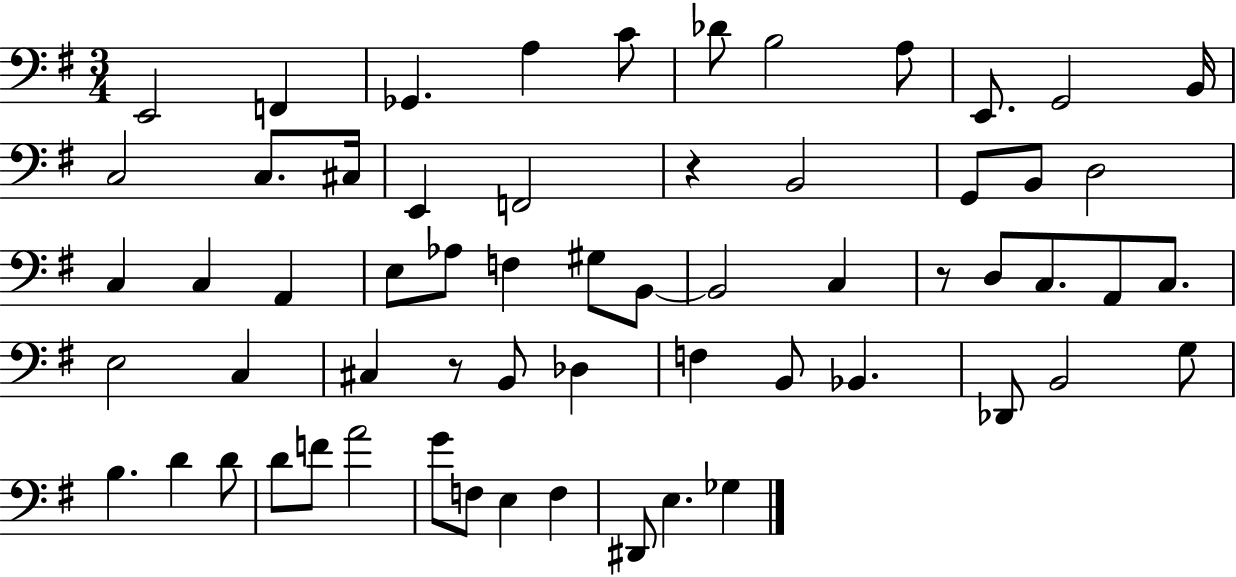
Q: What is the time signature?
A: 3/4